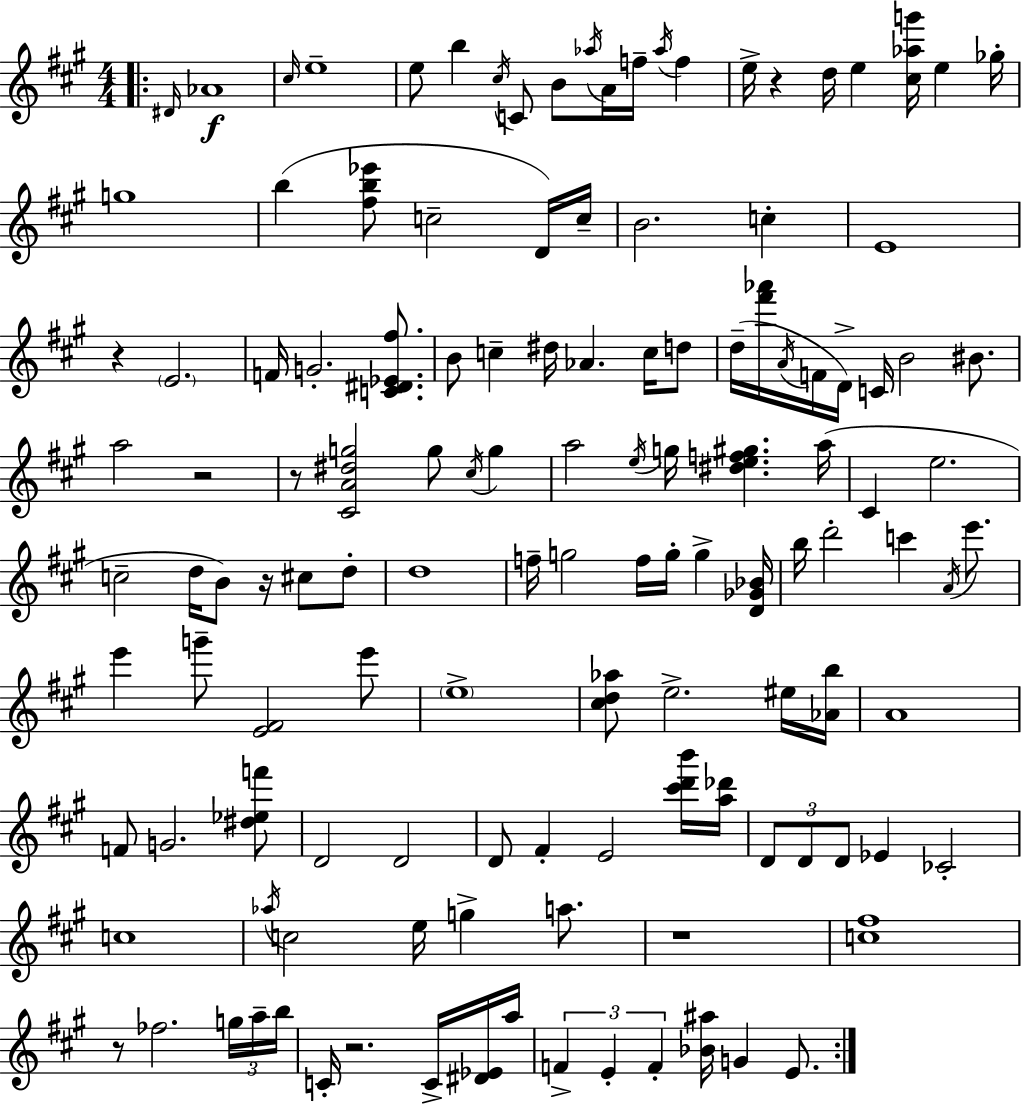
X:1
T:
M:4/4
L:1/8
K:A
|: {^D/2} !f!_A8 | {c/2} !tenuto!e8 | e b2 {/c/2} =C B {/_a/2} =A/2 !tenuto!=f/2 {/_a/2} =f2 | !accent!e/2 z2 d/2 e2 [c_a=g']/2 e2 ._g/2 |
=g8 | (b2 [fb_e'] !tenuto!=c4 D/2) !tenuto!=c/2 | B6 .=c2 | E8 |
z2 E6 | =F/2 .=G6 [=C^D_E^f]3/2 | B !tenuto!=c2 ^d/2 _A3 =c/2 =d | (!tenuto!d/2 [f'_a']/2 {/=A/2} =F/2 !accent!D/2) =C/2 B4 ^B3/2 |
a4 z4 | z [CA^d=g]4 =g {/c/2} =g2 | a4 {/e/2} =g/2 [^de=f^g]3 (a/2 | C2 e6 |
!tenuto!=c4 d/2 B) z/2 ^c .d | d8 | !tenuto!=f/2 =g4 =f/2 .=g/2 !accent!=g2 [D_G_B]/2 | b/2 .d'4 =c'2 {/A/2} e'3/2 |
e'2 !tenuto!=g' [EF]4 e' | !accent!e8 | [cd_a] !accent!e6 ^e/2 [_Ab]/2 | A8 |
=F =G6 [^d_e=f'] | D4 D4 | D .F2 E4 [c'd'b']/2 [a_d']/2 | (3D D D _E2 ._C4 |
=c8 | {/_a/2} =c4 e/2 !accent!=g2 =a3/2 | z8 | [=cf]8 |
z _f6 (3=g/2 !tenuto!a/2 b/2 | .=C/2 z6 !accent!=C/2 [^D_E]/2 a/2 | (3!accent!=F2 .E2 .=F2 [_B^a]/2 =G2 E3/2 :|